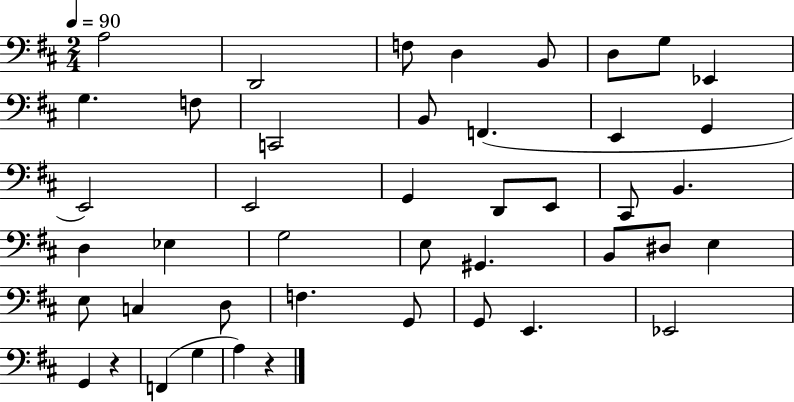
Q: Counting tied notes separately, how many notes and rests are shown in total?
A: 44